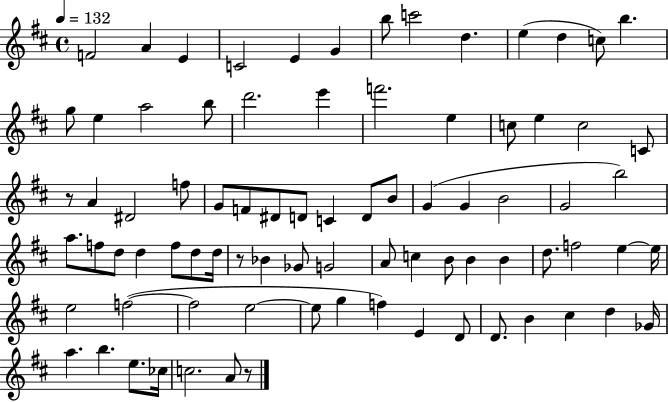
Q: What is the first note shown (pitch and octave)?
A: F4